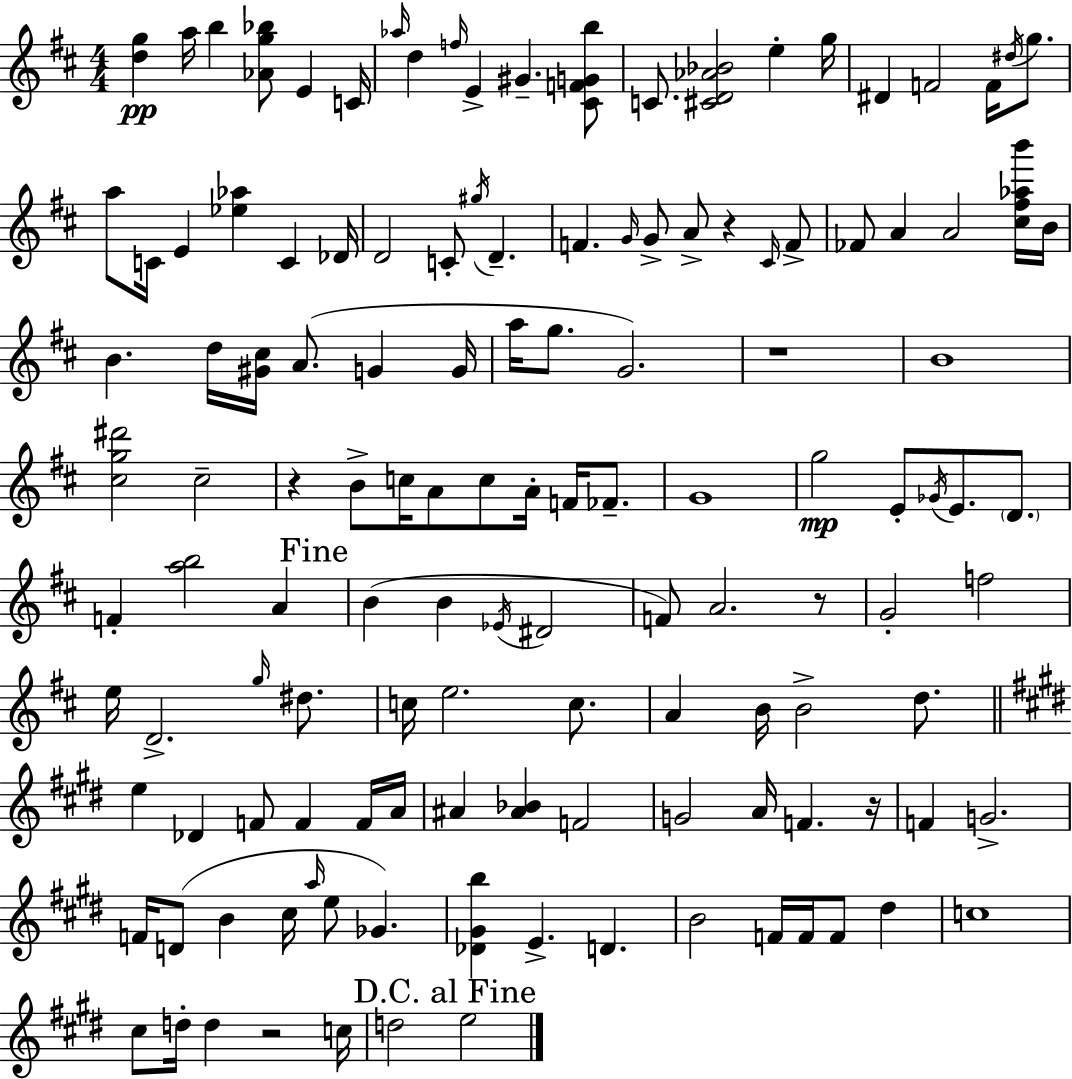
{
  \clef treble
  \numericTimeSignature
  \time 4/4
  \key d \major
  <d'' g''>4\pp a''16 b''4 <aes' g'' bes''>8 e'4 c'16 | \grace { aes''16 } d''4 \grace { f''16 } e'4-> gis'4.-- <cis' f' g' b''>8 | c'8. <cis' d' aes' bes'>2 e''4-. g''16 | dis'4 f'2 f'16 \acciaccatura { dis''16 } g''8. | \break a''8 c'16 e'4 <ees'' aes''>4 c'4 des'16 | d'2 c'8-. \acciaccatura { gis''16 } d'4.-- | f'4. \grace { g'16 } g'8-> a'8-> r4 \grace { cis'16 } f'8-> | fes'8 a'4 a'2 <cis'' fis'' aes'' b'''>16 b'16 | \break b'4. d''16 <gis' cis''>16 a'8.( g'4 g'16 | a''16 g''8. g'2.) | r1 | b'1 | \break <cis'' g'' dis'''>2 cis''2-- | r4 b'8-> c''16 a'8 c''8 a'16-. f'16 fes'8.-- | g'1 | g''2\mp e'8-. \acciaccatura { ges'16 } e'8. \parenthesize d'8. | \break f'4-. <a'' b''>2 a'4 | \once \override Score.RehearsalMark.break-visibility = #begin-of-line-invisible \once \override Score.RehearsalMark.self-alignment-X = #RIGHT \mark "Fine" b'4( b'4 \acciaccatura { ees'16 } dis'2 | f'8) a'2. r8 | g'2-. f''2 | \break e''16 d'2.-> \grace { g''16 } dis''8. | c''16 e''2. c''8. | a'4 b'16 b'2-> d''8. | \bar "||" \break \key e \major e''4 des'4 f'8 f'4 f'16 a'16 | ais'4 <ais' bes'>4 f'2 | g'2 a'16 f'4. r16 | f'4 g'2.-> | \break f'16 d'8( b'4 cis''16 \grace { a''16 } e''8 ges'4.) | <des' gis' b''>4 e'4.-> d'4. | b'2 f'16 f'16 f'8 dis''4 | c''1 | \break cis''8 d''16-. d''4 r2 c''16 | d''2 e''2 | \once \override Score.RehearsalMark.break-visibility = #begin-of-line-invisible \once \override Score.RehearsalMark.self-alignment-X = #RIGHT \mark "D.C. al Fine" \bar "|."
}